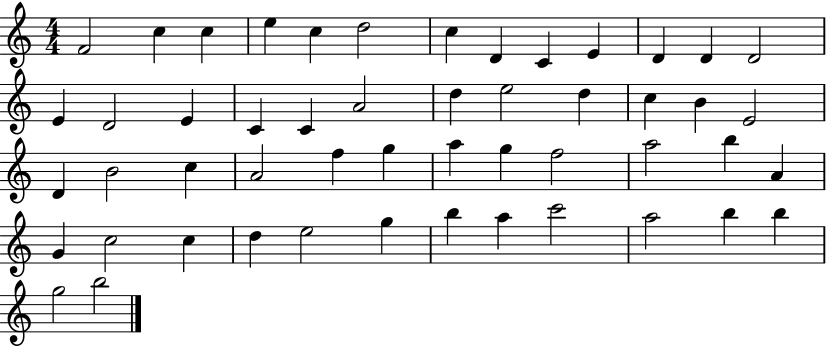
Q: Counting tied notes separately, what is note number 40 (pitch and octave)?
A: C5